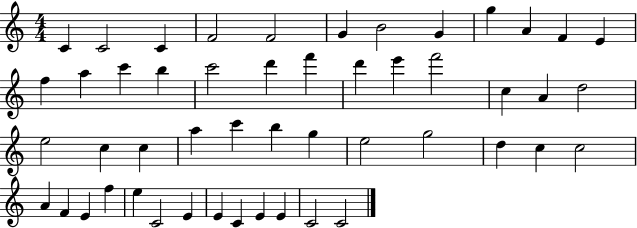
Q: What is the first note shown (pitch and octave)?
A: C4